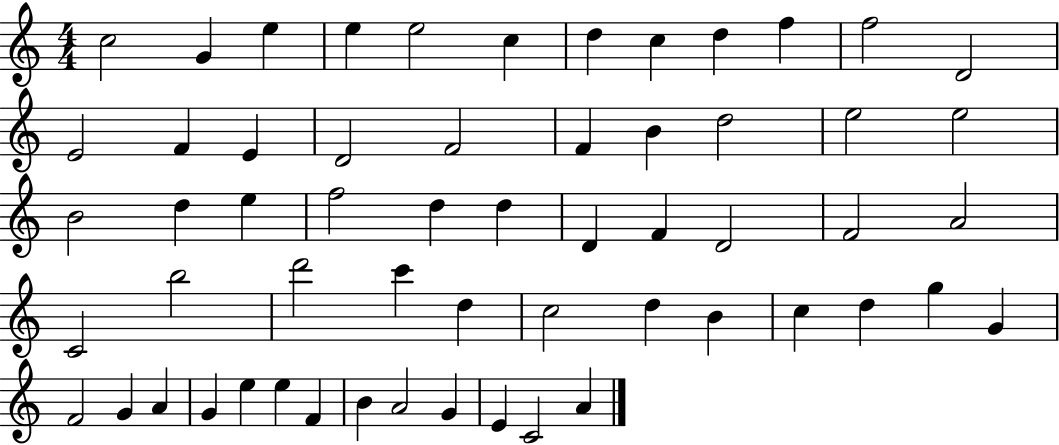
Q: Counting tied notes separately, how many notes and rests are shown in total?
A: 58